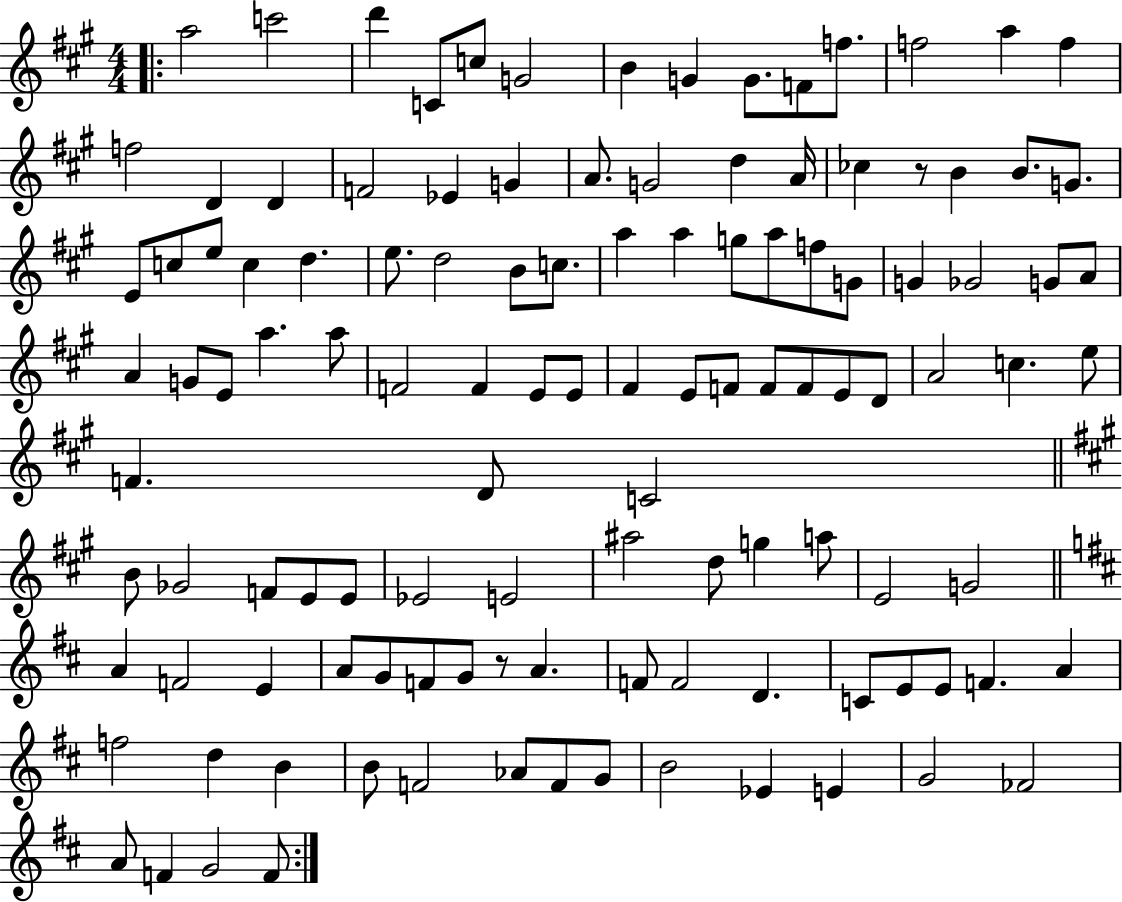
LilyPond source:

{
  \clef treble
  \numericTimeSignature
  \time 4/4
  \key a \major
  \repeat volta 2 { \bar ".|:" a''2 c'''2 | d'''4 c'8 c''8 g'2 | b'4 g'4 g'8. f'8 f''8. | f''2 a''4 f''4 | \break f''2 d'4 d'4 | f'2 ees'4 g'4 | a'8. g'2 d''4 a'16 | ces''4 r8 b'4 b'8. g'8. | \break e'8 c''8 e''8 c''4 d''4. | e''8. d''2 b'8 c''8. | a''4 a''4 g''8 a''8 f''8 g'8 | g'4 ges'2 g'8 a'8 | \break a'4 g'8 e'8 a''4. a''8 | f'2 f'4 e'8 e'8 | fis'4 e'8 f'8 f'8 f'8 e'8 d'8 | a'2 c''4. e''8 | \break f'4. d'8 c'2 | \bar "||" \break \key a \major b'8 ges'2 f'8 e'8 e'8 | ees'2 e'2 | ais''2 d''8 g''4 a''8 | e'2 g'2 | \break \bar "||" \break \key b \minor a'4 f'2 e'4 | a'8 g'8 f'8 g'8 r8 a'4. | f'8 f'2 d'4. | c'8 e'8 e'8 f'4. a'4 | \break f''2 d''4 b'4 | b'8 f'2 aes'8 f'8 g'8 | b'2 ees'4 e'4 | g'2 fes'2 | \break a'8 f'4 g'2 f'8 | }
}